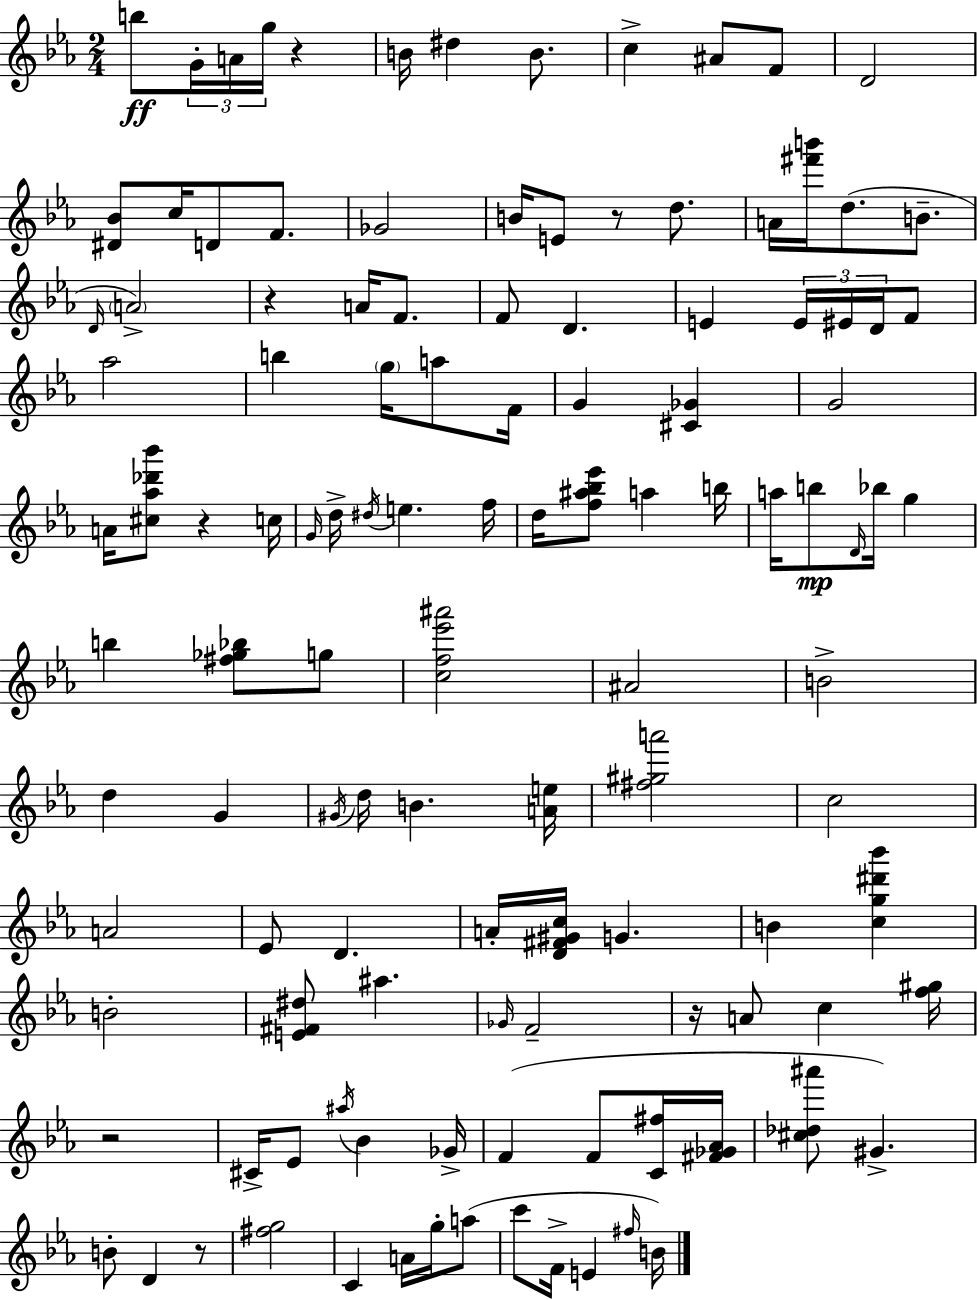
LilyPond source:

{
  \clef treble
  \numericTimeSignature
  \time 2/4
  \key ees \major
  b''8\ff \tuplet 3/2 { g'16-. a'16 g''16 } r4 | b'16 dis''4 b'8. | c''4-> ais'8 f'8 | d'2 | \break <dis' bes'>8 c''16 d'8 f'8. | ges'2 | b'16 e'8 r8 d''8. | a'16 <fis''' b'''>16 d''8.( b'8.-- | \break \grace { d'16 }) \parenthesize a'2-> | r4 a'16 f'8. | f'8 d'4. | e'4 \tuplet 3/2 { e'16 eis'16 d'16 } f'8 | \break aes''2 | b''4 \parenthesize g''16 a''8 f'16 | g'4 <cis' ges'>4 | g'2 | \break a'16 <cis'' aes'' des''' bes'''>8 r4 c''16 | \grace { g'16 } d''16-> \acciaccatura { dis''16 } e''4. f''16 | d''16 <f'' ais'' bes'' ees'''>8 a''4 b''16 | a''16 b''8\mp \grace { d'16 } bes''16 g''4 | \break b''4 <fis'' ges'' bes''>8 g''8 | <c'' f'' ees''' ais'''>2 | ais'2 | b'2-> | \break d''4 g'4 | \acciaccatura { gis'16 } d''16 b'4. <a' e''>16 | <fis'' gis'' a'''>2 | c''2 | \break a'2 | ees'8 d'4. | a'16-. <d' fis' gis' c''>16 g'4. | b'4 <c'' g'' dis''' bes'''>4 | \break b'2-. | <e' fis' dis''>8 ais''4. | \grace { ges'16 } f'2-- | r16 a'8 c''4 <f'' gis''>16 | \break r2 | cis'16-> ees'8 \acciaccatura { ais''16 } bes'4 ges'16-> | f'4( f'8 <c' fis''>16 <fis' ges' aes'>16 | <cis'' des'' ais'''>8 gis'4.->) | \break b'8-. d'4 r8 | <fis'' g''>2 | c'4 a'16 g''16-. a''8( | c'''8 f'16-> e'4 \grace { fis''16 } b'16) | \break \bar "|."
}